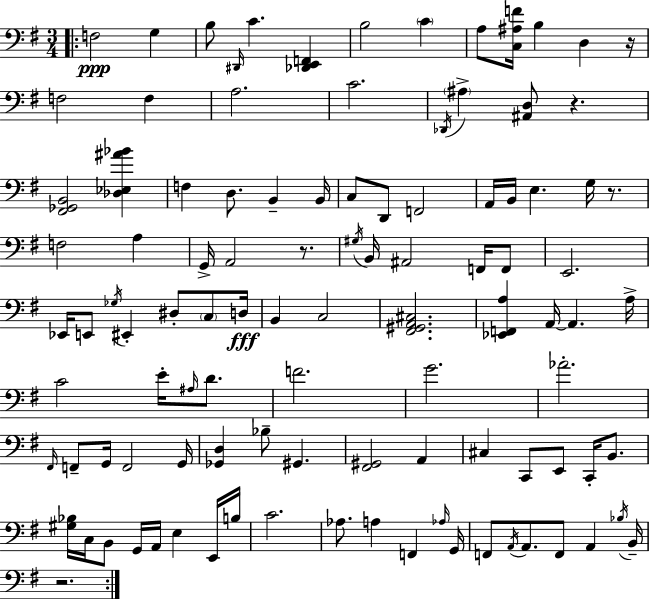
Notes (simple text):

F3/h G3/q B3/e {D#2/s} C4/q. [Db2,E2,F2]/q B3/h C4/q A3/e [C3,A#3,F4]/s B3/q D3/q R/s F3/h F3/q A3/h. C4/h. {Db2/s} A#3/q [A#2,D3]/e R/q. [F#2,Gb2,B2]/h [Db3,Eb3,A#4,Bb4]/q F3/q D3/e. B2/q B2/s C3/e D2/e F2/h A2/s B2/s E3/q. G3/s R/e. F3/h A3/q G2/s A2/h R/e. {G#3/s} B2/s A#2/h F2/s F2/e E2/h. Eb2/s E2/e {Gb3/s} E#2/q D#3/e C3/e D3/s B2/q C3/h [F#2,G#2,A2,C#3]/h. [Eb2,F2,A3]/q A2/s A2/q. A3/s C4/h E4/s {A#3/s} D4/e. F4/h. G4/h. Ab4/h. {F#2/s} F2/e G2/s F2/h G2/s [Gb2,D3]/q Bb3/e G#2/q. [F#2,G#2]/h A2/q C#3/q C2/e E2/e C2/s B2/e. [G#3,Bb3]/s C3/s B2/e G2/s A2/s E3/q E2/s B3/s C4/h. Ab3/e. A3/q F2/q {Ab3/s} G2/s F2/e {A2/s} A2/e. F2/e A2/q {Bb3/s} B2/s R/h.